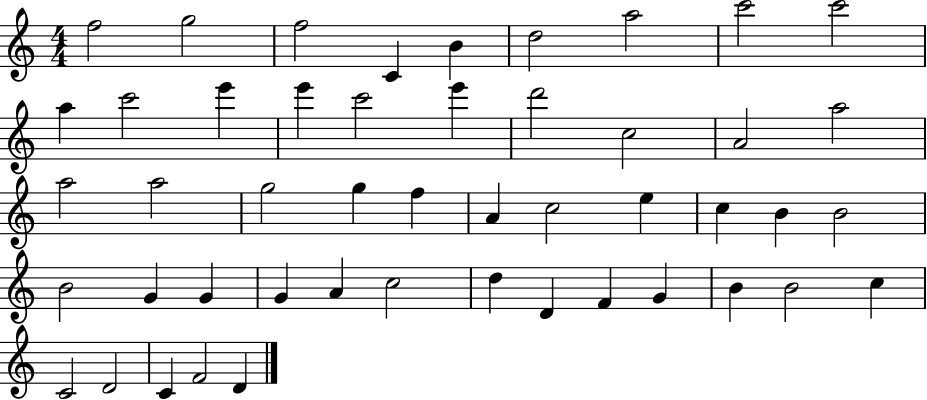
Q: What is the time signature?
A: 4/4